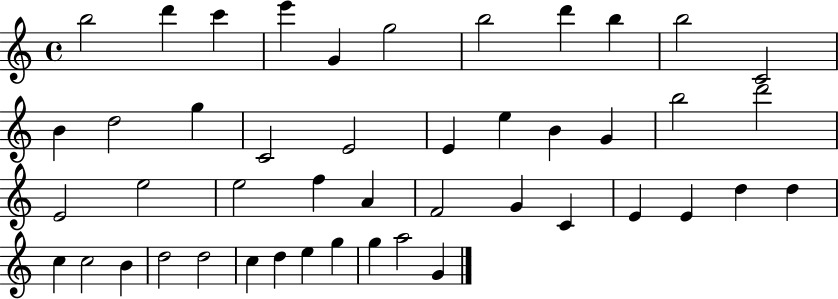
{
  \clef treble
  \time 4/4
  \defaultTimeSignature
  \key c \major
  b''2 d'''4 c'''4 | e'''4 g'4 g''2 | b''2 d'''4 b''4 | b''2 c'2 | \break b'4 d''2 g''4 | c'2 e'2 | e'4 e''4 b'4 g'4 | b''2 d'''2 | \break e'2 e''2 | e''2 f''4 a'4 | f'2 g'4 c'4 | e'4 e'4 d''4 d''4 | \break c''4 c''2 b'4 | d''2 d''2 | c''4 d''4 e''4 g''4 | g''4 a''2 g'4 | \break \bar "|."
}